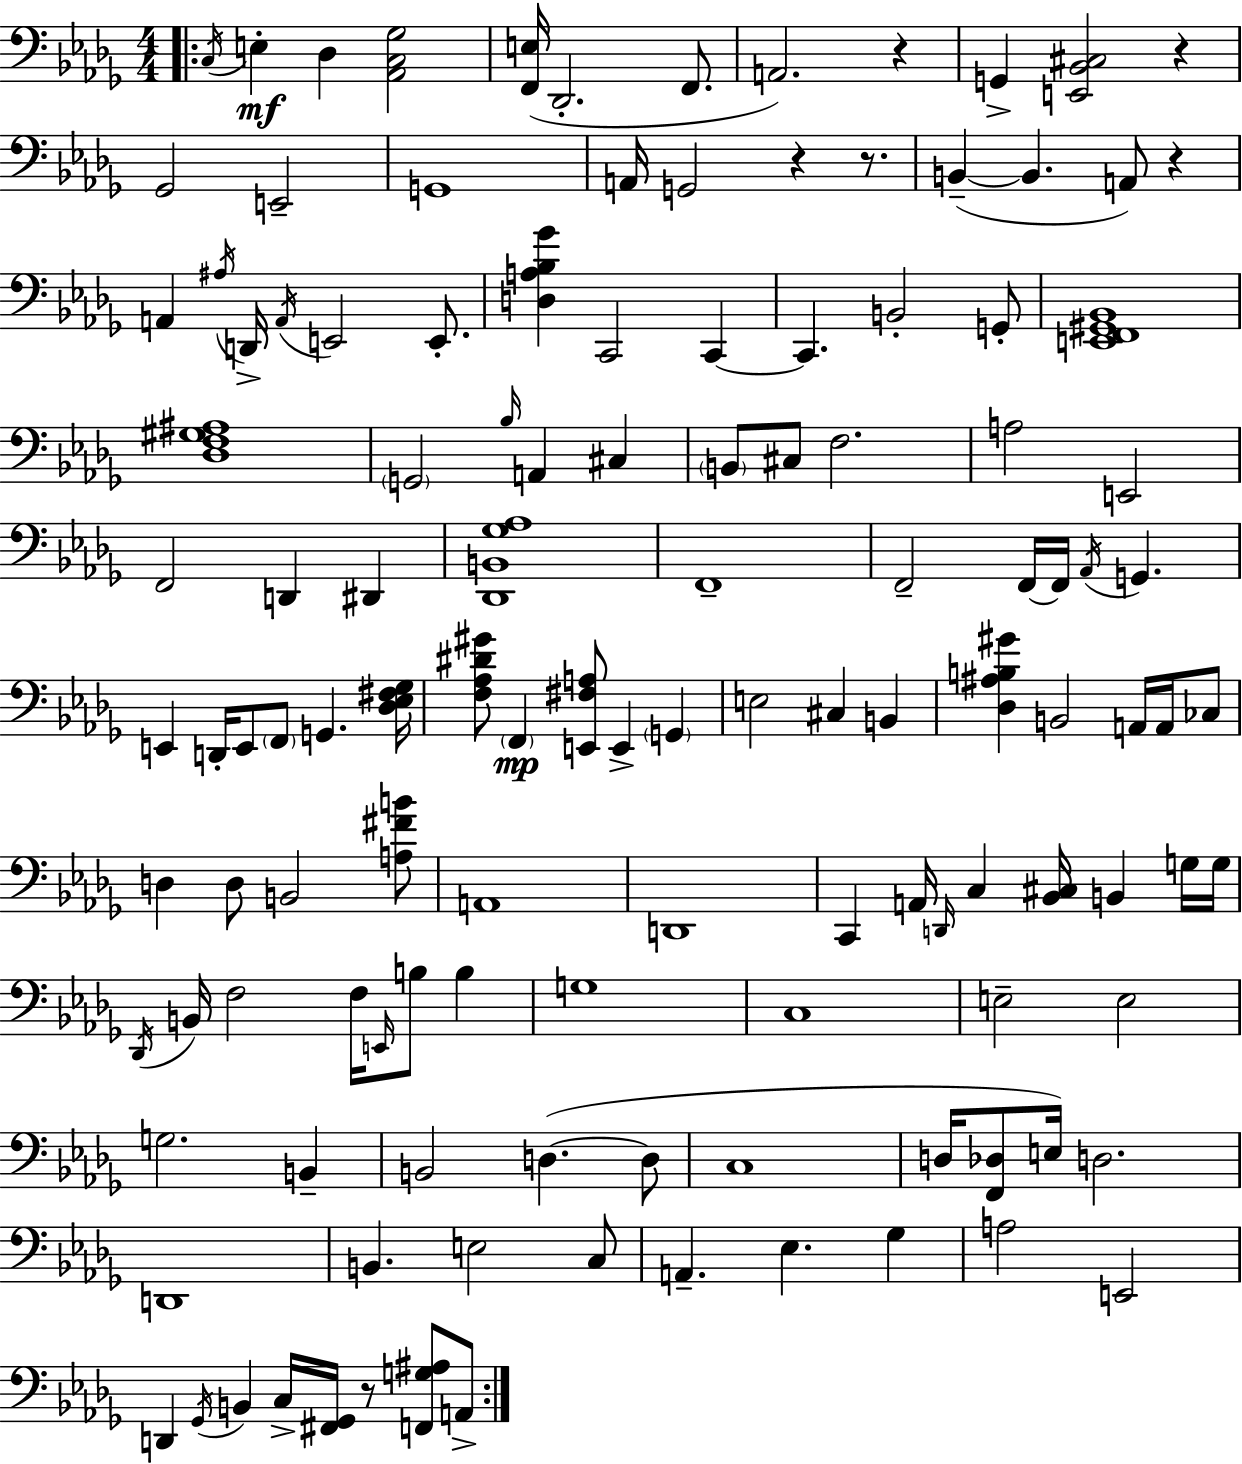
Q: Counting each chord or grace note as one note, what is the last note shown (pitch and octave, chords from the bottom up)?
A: A2